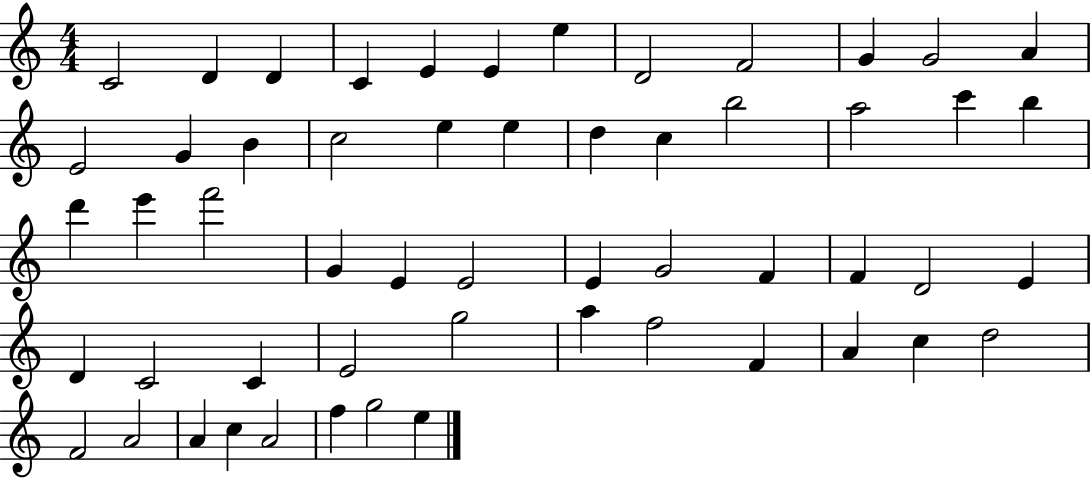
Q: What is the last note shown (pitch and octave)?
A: E5